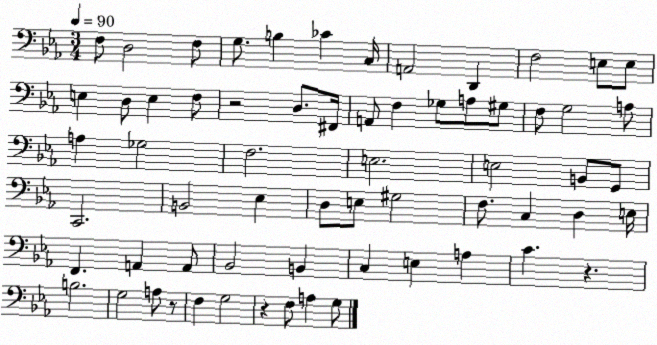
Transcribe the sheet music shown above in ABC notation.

X:1
T:
M:3/4
L:1/8
Q:1/4=90
K:Eb clef=bass
F, D,4 F, | G,3/2 =B,2 _C2 =C,/2 | =A,,4 D,,2 | F,4 =E, =E, |
=E,2 D, =E,2 F, | z4 D,3/2 ^F,,/2 | =A,, F,2 _G, =A, ^G, | F, G,4 =A, |
=A,2 _G,4 | F,6 | =E,6 | =E,4 =B,, G,, |
C,,6 | =B,,4 E,2 | D, =E, ^G,4 | F,3/2 C,2 D,2 =E,/2 |
F,,3 =A,,2 =A,, | B,,4 =B,,2 | C,2 =E,2 =A,2 | C3 z3 |
=B,6 | G,4 =A, z | F,2 G,4 | z2 F, =A,2 G, |]